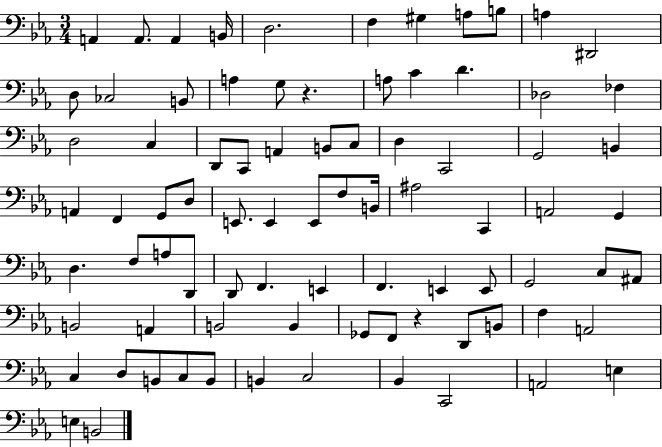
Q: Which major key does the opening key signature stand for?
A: Eb major